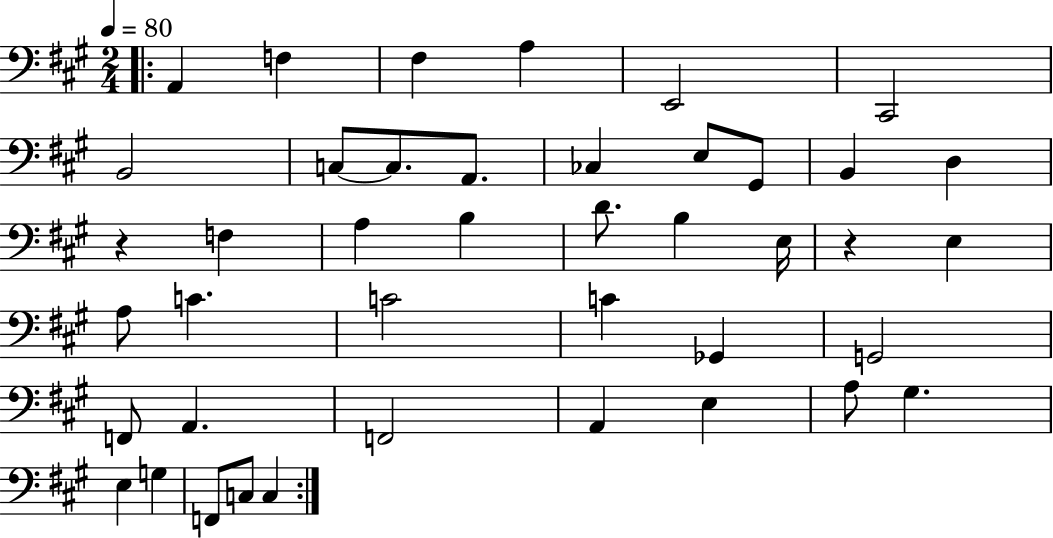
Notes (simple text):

A2/q F3/q F#3/q A3/q E2/h C#2/h B2/h C3/e C3/e. A2/e. Cb3/q E3/e G#2/e B2/q D3/q R/q F3/q A3/q B3/q D4/e. B3/q E3/s R/q E3/q A3/e C4/q. C4/h C4/q Gb2/q G2/h F2/e A2/q. F2/h A2/q E3/q A3/e G#3/q. E3/q G3/q F2/e C3/e C3/q